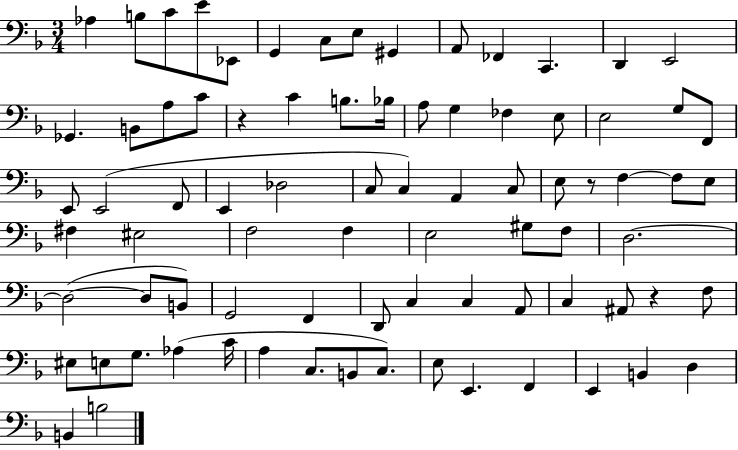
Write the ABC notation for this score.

X:1
T:
M:3/4
L:1/8
K:F clef=bass
_A,2 =B, C E _E,, | G,,2 C, E, ^G,,2 | A,, _F,,2 C,,3 | D,,2 E,,4 |
_G,,3 =B,, A, C | z2 C2 =B,3/2 _B,/2 | A, G,2 _F,2 E, | E,4 G, F,, |
E,, (E,,4 F,, | E,,2 _D,4 | C, C,2) A,,2 C, | E, z F,2- F, E, |
^F,2 ^E,4 | F,4 F,2 | E,4 ^G, F, | D,6- |
(D,4- D, =B,,) | G,,4 F,,2 | D,, C,2 C,2 A,, | C,2 ^A,, z2 F, |
^E, =E, G,3/2 (_A,2 C/2 | A,2 C,3/2 =B,, C,3/2) | E, E,,3 F,,2 | E,,2 =B,,2 D,2 |
=B,,2 =B,4 |]